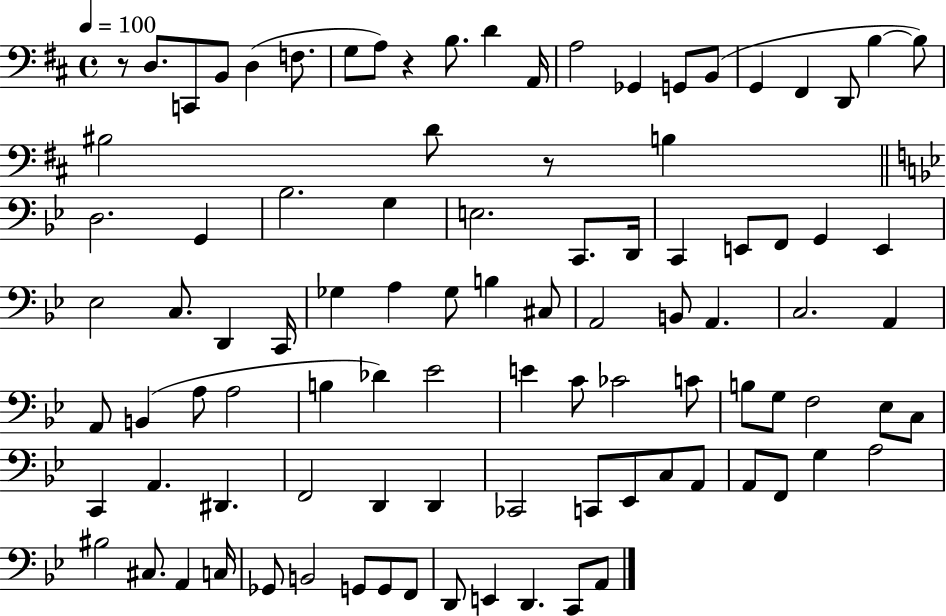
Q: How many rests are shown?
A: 3